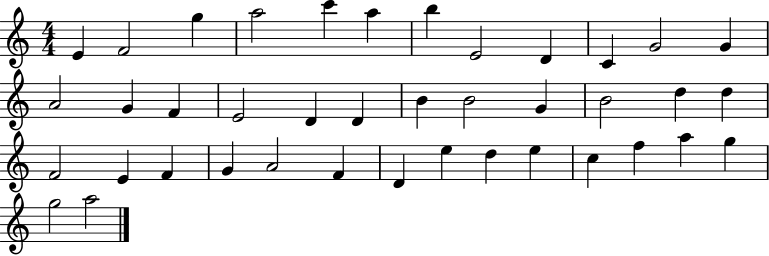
{
  \clef treble
  \numericTimeSignature
  \time 4/4
  \key c \major
  e'4 f'2 g''4 | a''2 c'''4 a''4 | b''4 e'2 d'4 | c'4 g'2 g'4 | \break a'2 g'4 f'4 | e'2 d'4 d'4 | b'4 b'2 g'4 | b'2 d''4 d''4 | \break f'2 e'4 f'4 | g'4 a'2 f'4 | d'4 e''4 d''4 e''4 | c''4 f''4 a''4 g''4 | \break g''2 a''2 | \bar "|."
}